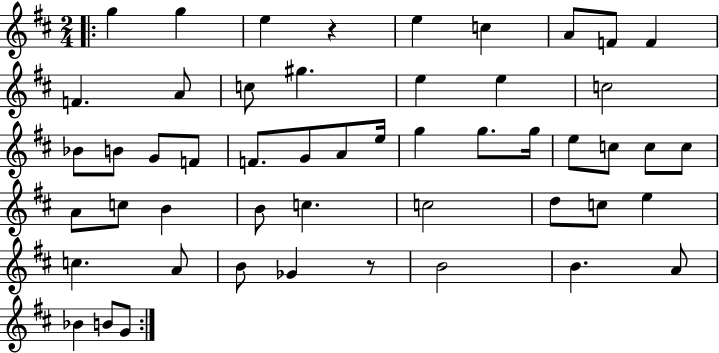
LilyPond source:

{
  \clef treble
  \numericTimeSignature
  \time 2/4
  \key d \major
  \repeat volta 2 { \bar ".|:" g''4 g''4 | e''4 r4 | e''4 c''4 | a'8 f'8 f'4 | \break f'4. a'8 | c''8 gis''4. | e''4 e''4 | c''2 | \break bes'8 b'8 g'8 f'8 | f'8. g'8 a'8 e''16 | g''4 g''8. g''16 | e''8 c''8 c''8 c''8 | \break a'8 c''8 b'4 | b'8 c''4. | c''2 | d''8 c''8 e''4 | \break c''4. a'8 | b'8 ges'4 r8 | b'2 | b'4. a'8 | \break bes'4 b'8 g'8 | }
}